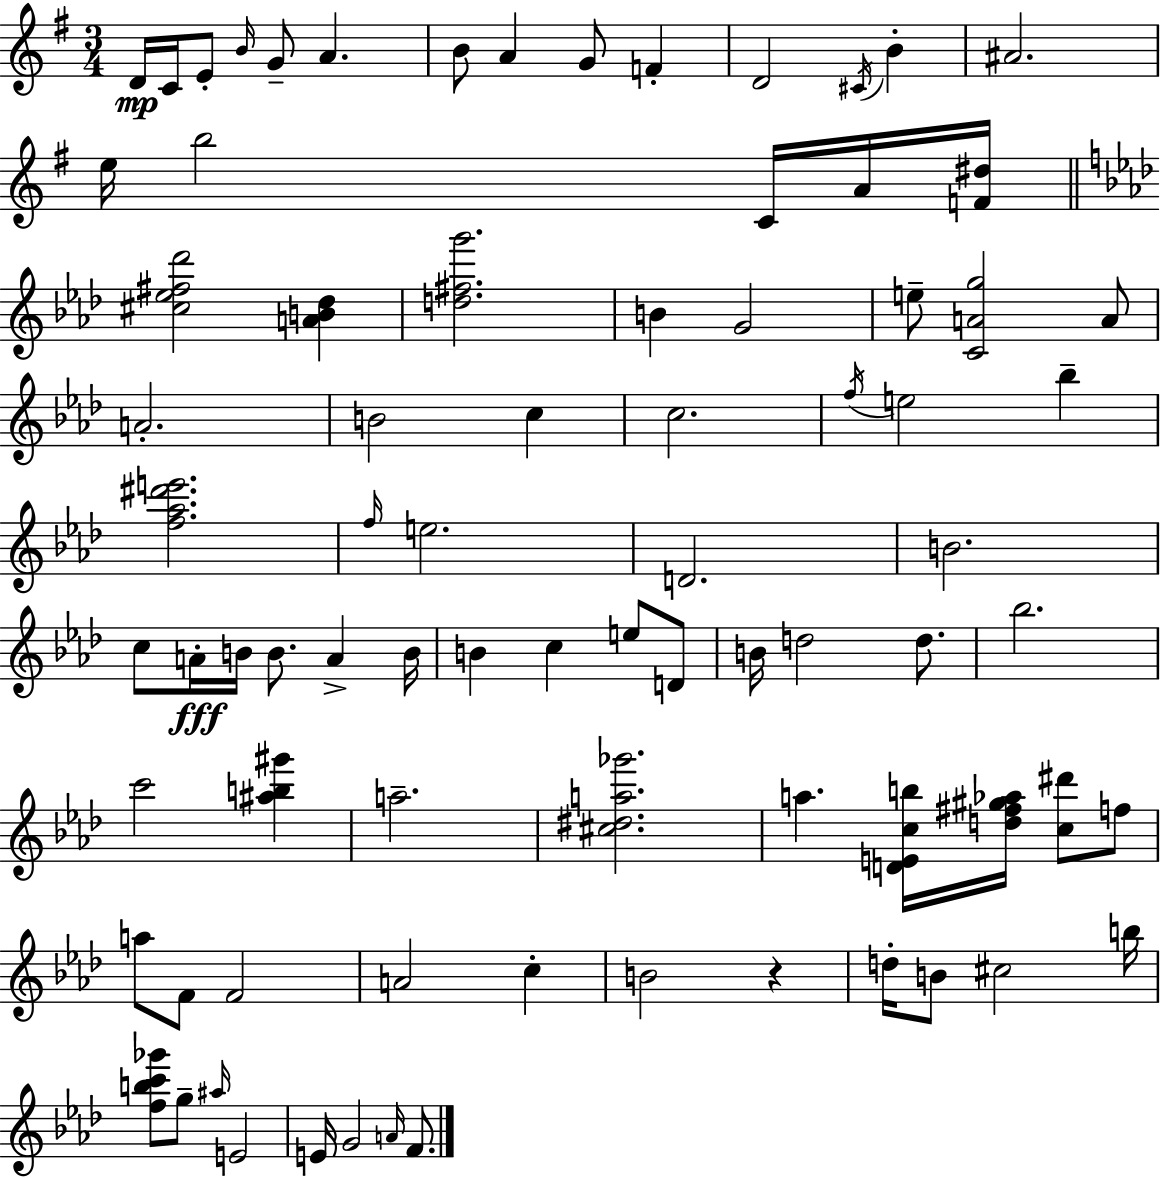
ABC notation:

X:1
T:
M:3/4
L:1/8
K:G
!mp!D/2 C/2 .E {B/2} !tenuto!G A3 | B A2 G .=F2 | D4 {/^C/2} .B2 | ^A6 |
e/2 b4 C/2 A/2 [=F^d]/2 ||
K:Ab
[^ce^fd']4 [=A=Bd]2 | [=d^fg']6 | =B2 G4 | !tenuto!=e [C=Ag]4 =A |
.=A6 | =B4 c2 | c6 | {/f/2} =e4 !tenuto!b2 |
[fa^d'=e']6 | {f/2} =e6 | =D6 | =B6 |
c !fff!.=A/2 =B/2 =B3/2 !accent!=A2 =B/2 | =B2 c2 =e =D | =B/2 =d4 =d3/2 | b6 |
c'4 [^a=b^g']2 | !tenuto!=a6 | [^c^d=a_g']6 | =a3 [=D=Ec=b]/2 [=d^f^g_a]/2 [c^d'] =f |
=a F F4 | =A4 .c2 | =B4 z2 | .=d/2 =B ^c4 =b/2 |
[f=bc'_g'] !tenuto!=g {^a/2} =E4 | =E/2 G4 {=A/2} F3/2 |]